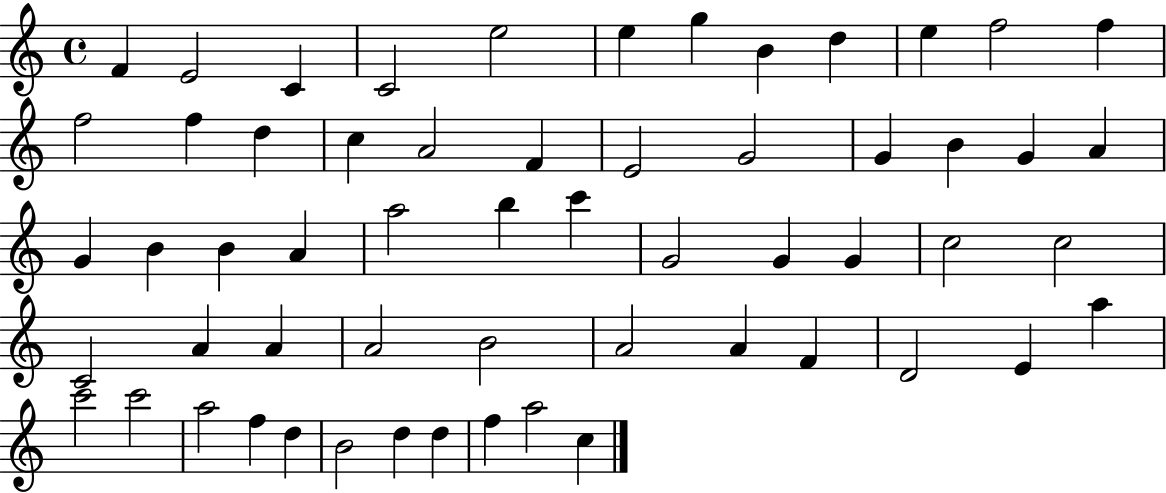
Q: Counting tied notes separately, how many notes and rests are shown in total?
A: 58